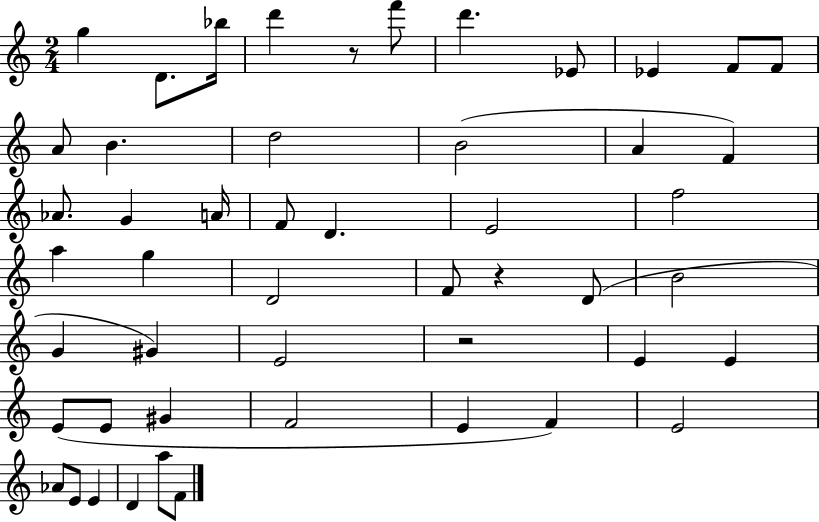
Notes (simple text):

G5/q D4/e. Bb5/s D6/q R/e F6/e D6/q. Eb4/e Eb4/q F4/e F4/e A4/e B4/q. D5/h B4/h A4/q F4/q Ab4/e. G4/q A4/s F4/e D4/q. E4/h F5/h A5/q G5/q D4/h F4/e R/q D4/e B4/h G4/q G#4/q E4/h R/h E4/q E4/q E4/e E4/e G#4/q F4/h E4/q F4/q E4/h Ab4/e E4/e E4/q D4/q A5/e F4/e